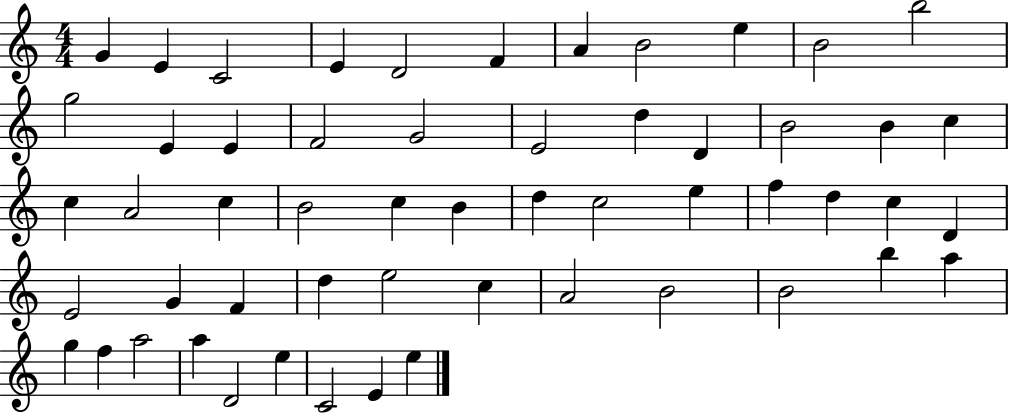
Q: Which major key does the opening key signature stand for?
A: C major